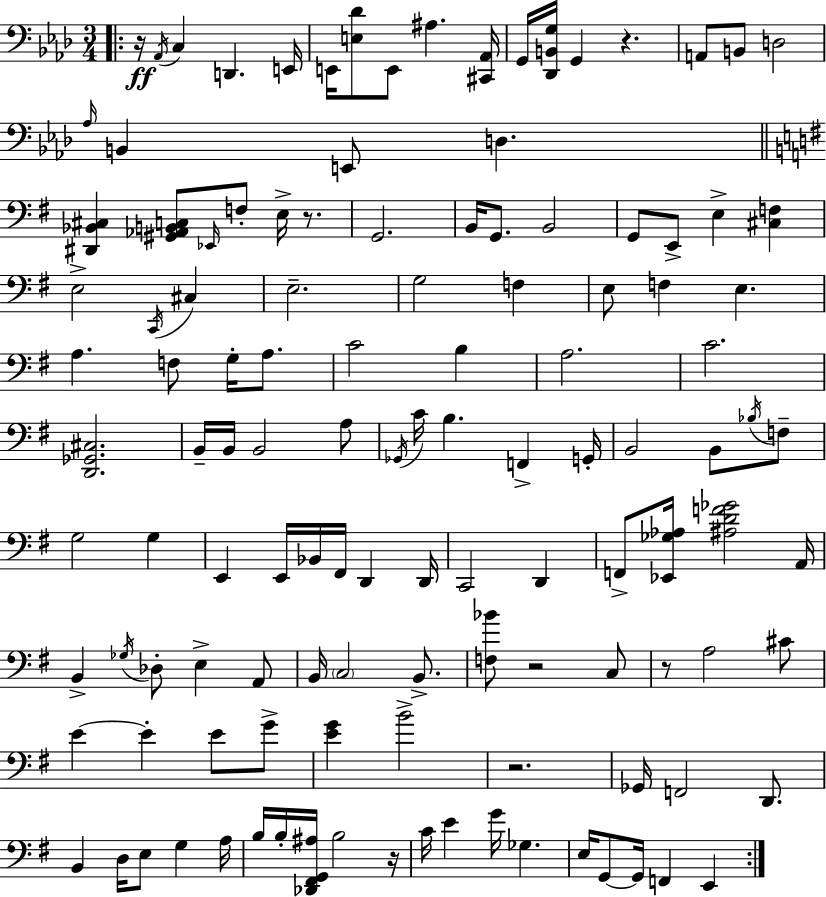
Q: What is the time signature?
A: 3/4